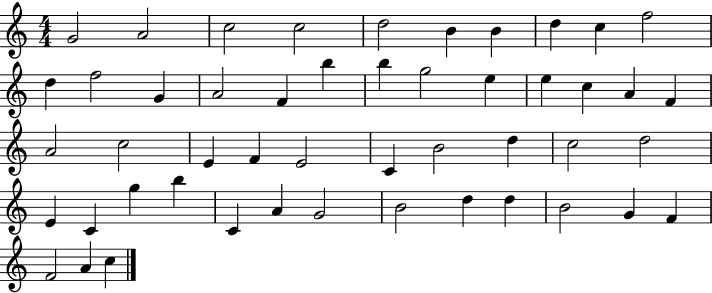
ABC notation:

X:1
T:
M:4/4
L:1/8
K:C
G4 A4 | c4 c4 | d4 B2 B2 | d2 c2 f4 |
d2 f4 G2 | A4 F2 b2 | b2 g4 e2 | e2 c2 A2 F2 |
A4 c4 | E2 F2 E4 | C2 B4 d2 | c4 d4 |
E2 C2 g2 b2 | C2 A2 G4 | B4 d2 d2 | B4 G2 F2 |
F4 A2 c2 |]